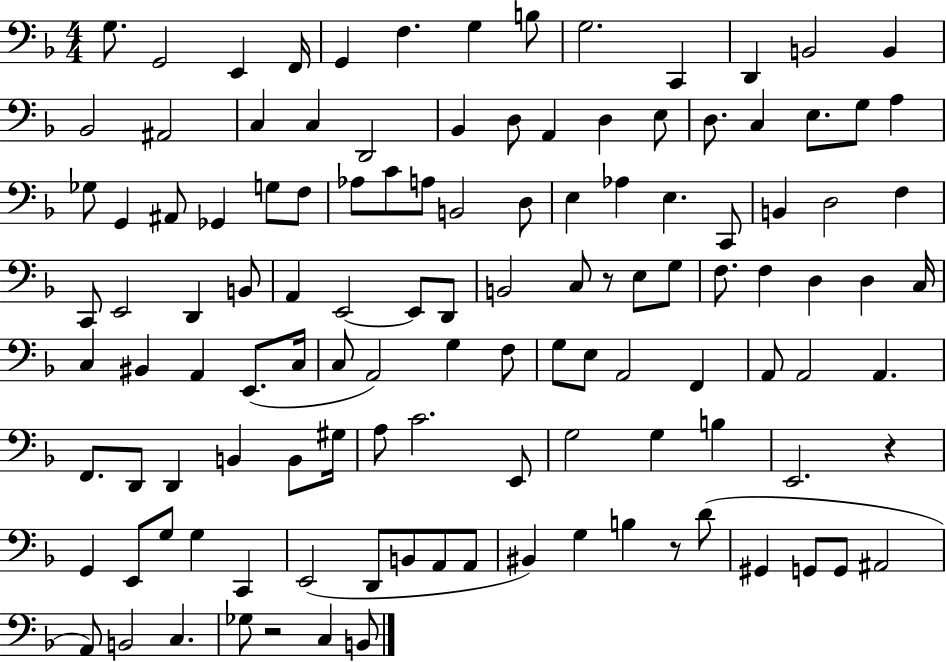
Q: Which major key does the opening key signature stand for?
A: F major